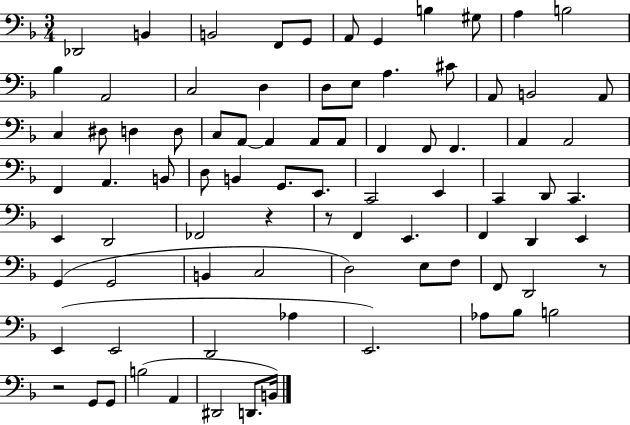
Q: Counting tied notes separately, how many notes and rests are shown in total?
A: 84